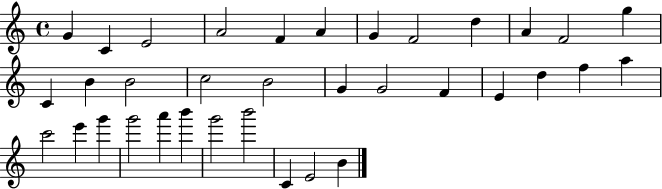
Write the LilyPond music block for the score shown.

{
  \clef treble
  \time 4/4
  \defaultTimeSignature
  \key c \major
  g'4 c'4 e'2 | a'2 f'4 a'4 | g'4 f'2 d''4 | a'4 f'2 g''4 | \break c'4 b'4 b'2 | c''2 b'2 | g'4 g'2 f'4 | e'4 d''4 f''4 a''4 | \break c'''2 e'''4 g'''4 | g'''2 a'''4 b'''4 | g'''2 b'''2 | c'4 e'2 b'4 | \break \bar "|."
}